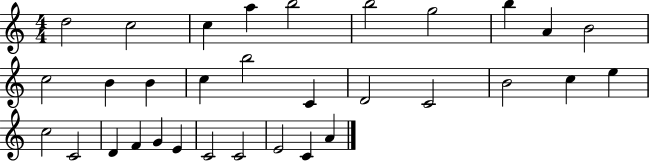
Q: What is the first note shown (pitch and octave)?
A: D5